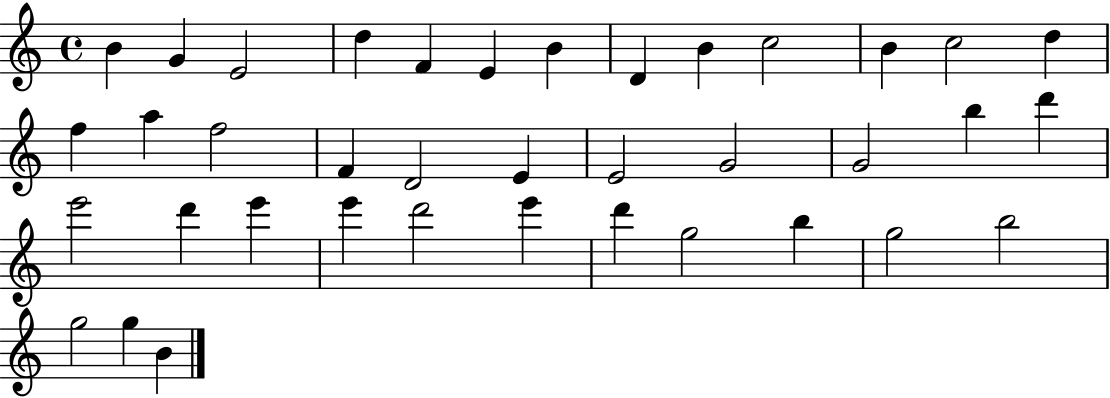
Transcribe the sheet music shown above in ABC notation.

X:1
T:
M:C
L:1/8
K:C
B2 G2 E4 | d2 F2 E2 B2 | D2 B2 c4 | B2 c4 d2 |
f2 a2 f4 | F2 D4 E2 | E4 G4 | G4 b2 d'2 |
e'4 d'2 e'2 | e'2 d'4 e'2 | d'2 g4 b2 | g4 b4 |
g4 g2 B2 |]